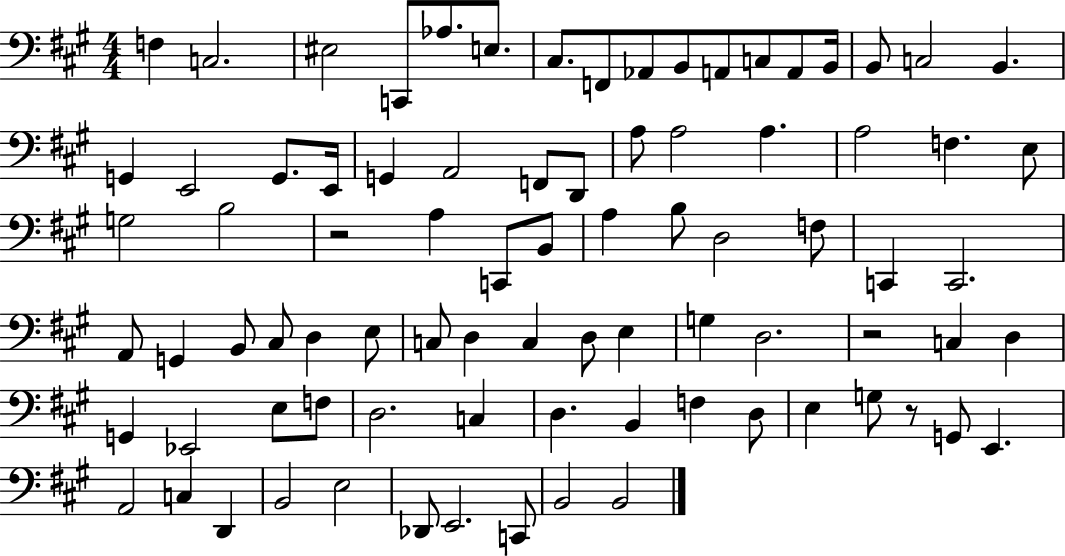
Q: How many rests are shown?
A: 3